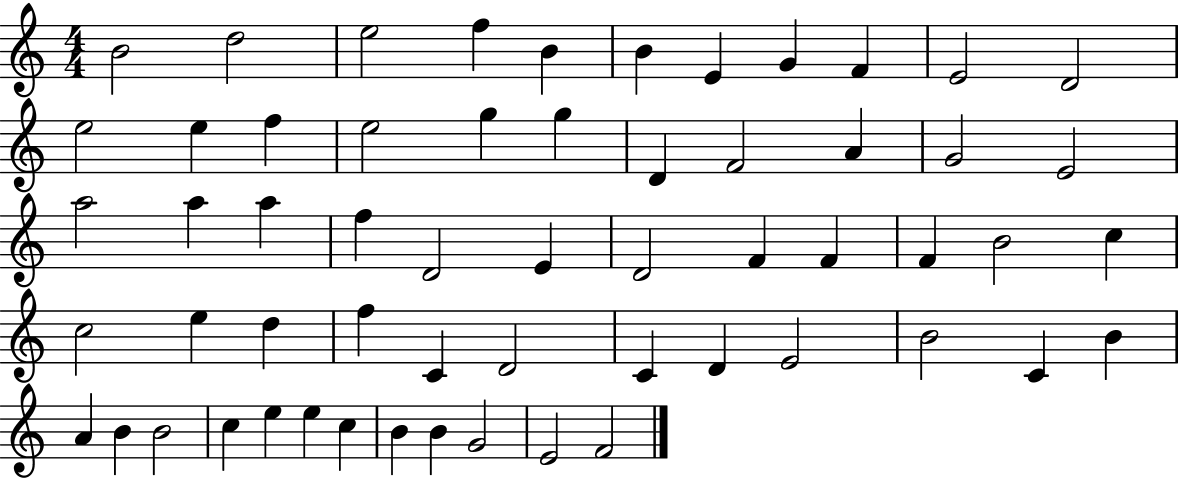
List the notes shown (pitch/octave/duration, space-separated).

B4/h D5/h E5/h F5/q B4/q B4/q E4/q G4/q F4/q E4/h D4/h E5/h E5/q F5/q E5/h G5/q G5/q D4/q F4/h A4/q G4/h E4/h A5/h A5/q A5/q F5/q D4/h E4/q D4/h F4/q F4/q F4/q B4/h C5/q C5/h E5/q D5/q F5/q C4/q D4/h C4/q D4/q E4/h B4/h C4/q B4/q A4/q B4/q B4/h C5/q E5/q E5/q C5/q B4/q B4/q G4/h E4/h F4/h